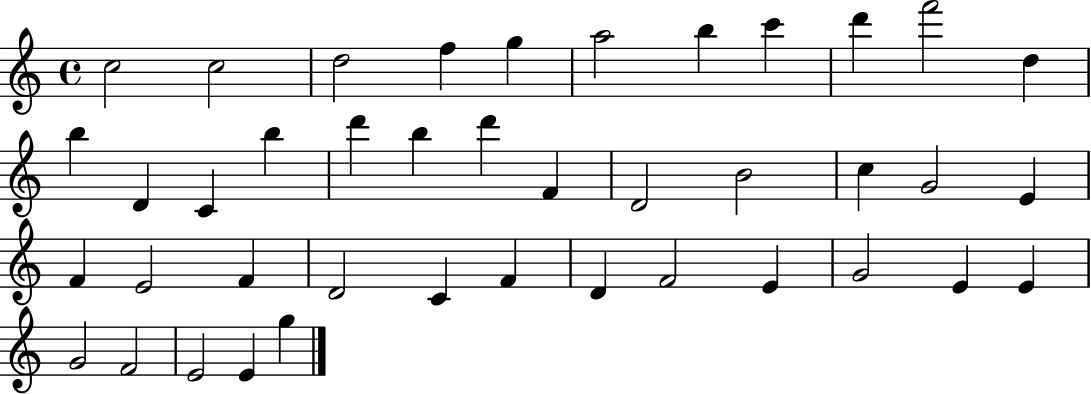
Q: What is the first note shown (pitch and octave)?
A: C5